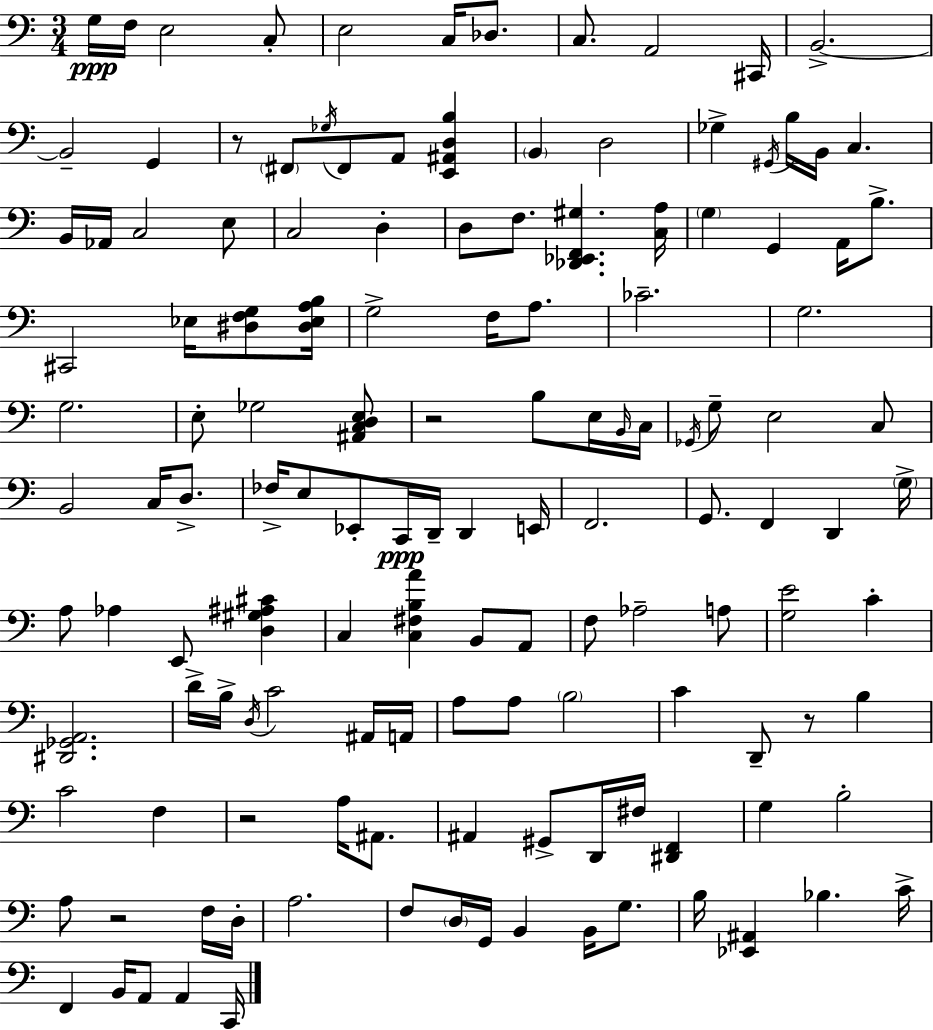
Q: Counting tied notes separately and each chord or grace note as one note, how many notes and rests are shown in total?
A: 136